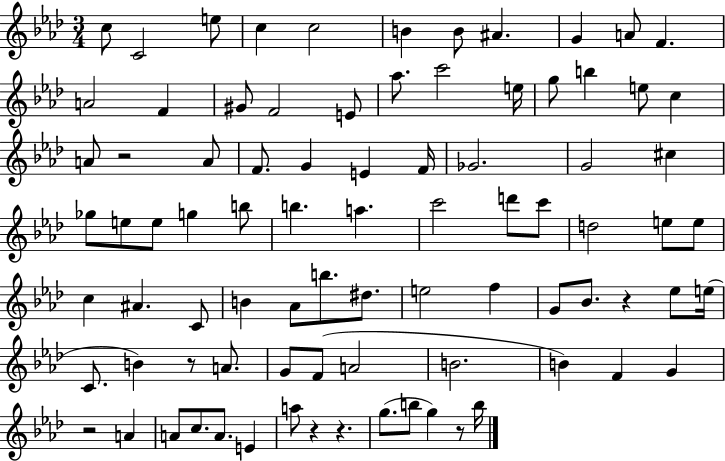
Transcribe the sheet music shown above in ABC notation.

X:1
T:
M:3/4
L:1/8
K:Ab
c C4 =e | c2 c4 | =B2 =B ^A3 | G2 =A F3 |
=A4 F2 | ^G F4 =E | a3/2 c'4 =e/2 | g =b2 =e c2 |
=A z4 =A | F3/2 G2 =E2 F/2 | _G6 | G4 ^c2 |
_g =e =e =g2 =b | =b3 =a3 | c'4 =d' c' | =d4 =e =e |
c2 ^A3 C | =B2 A =b3/2 ^d3/2 | =e4 f2 | G B3/2 z2 e (=e/2 |
C3/2 =B2) z =A3/2 | G (F =A4 | =B6 | =B2) F2 G2 |
z4 =A2 | =A c3/2 =A3/2 =E2 | =a z2 z3 | (g3/2 =b g2) z =b/2 |]